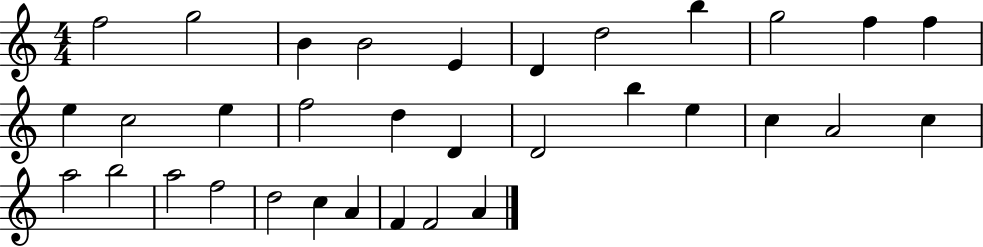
X:1
T:
M:4/4
L:1/8
K:C
f4 g4 | B2 B4 E2 | D2 d4 b2 | g4 f2 f2 |
e2 c4 e2 | f4 d2 D2 | D4 b2 e2 | c2 A4 c2 |
a4 b4 | a4 f4 | d4 c2 A2 | F2 F4 A2 |]